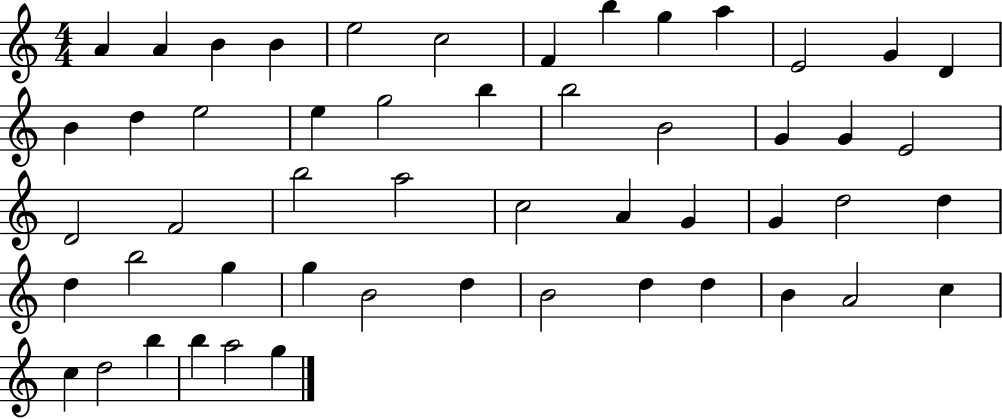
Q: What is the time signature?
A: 4/4